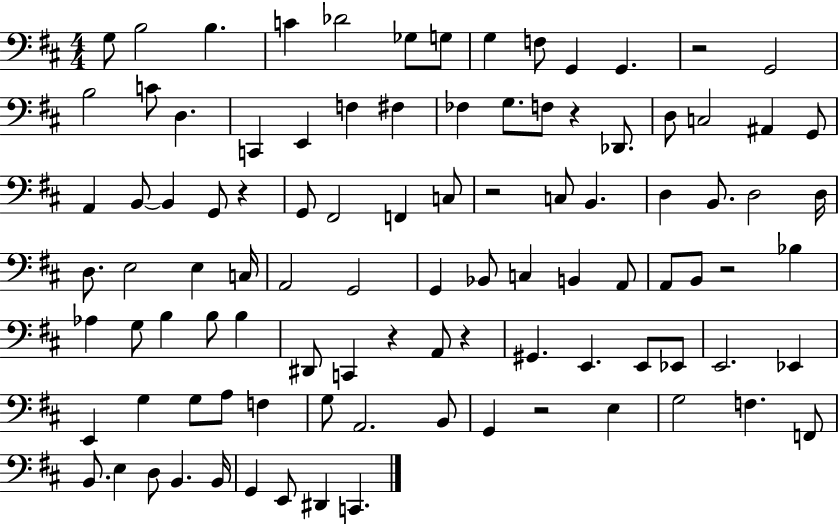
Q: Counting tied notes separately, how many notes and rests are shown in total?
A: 99